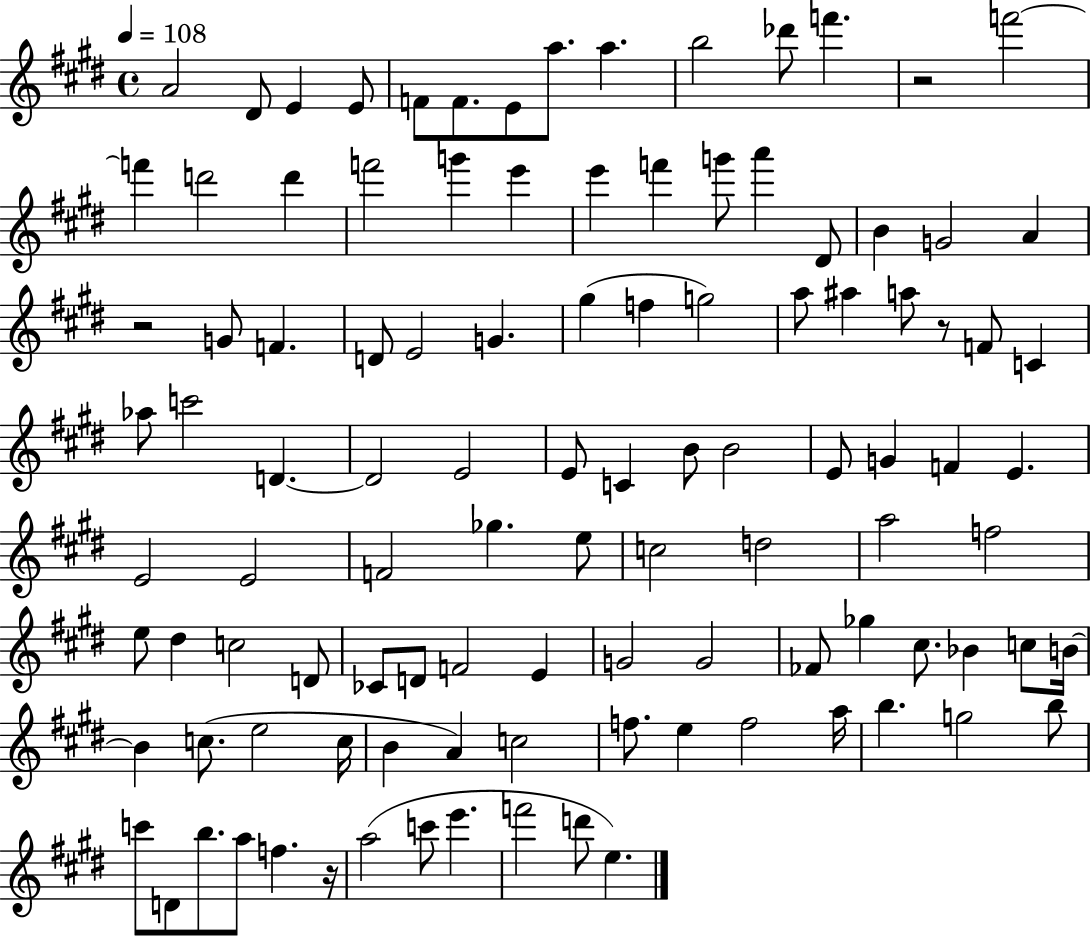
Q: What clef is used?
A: treble